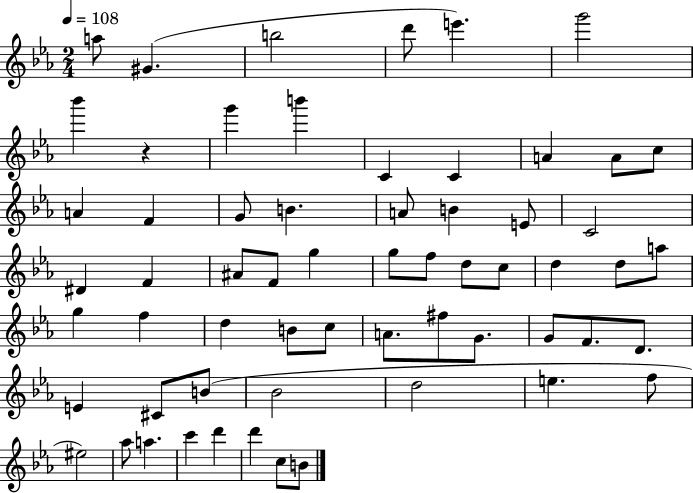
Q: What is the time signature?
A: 2/4